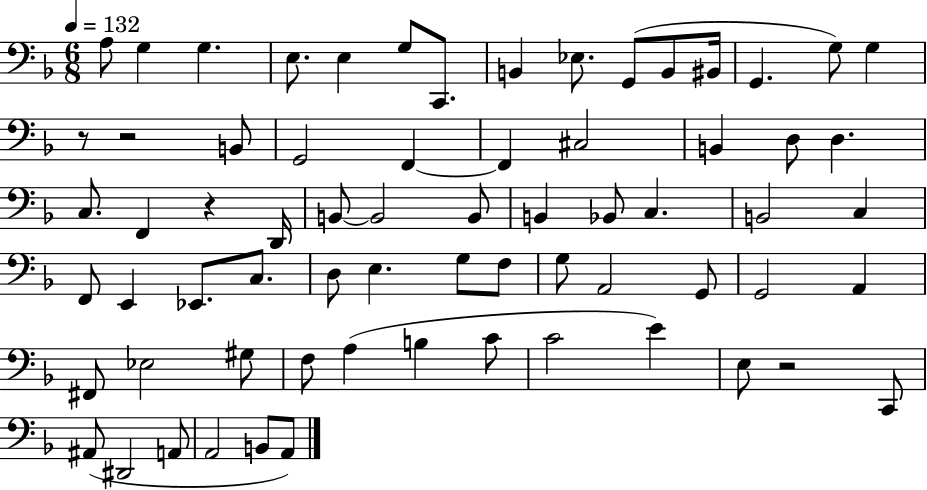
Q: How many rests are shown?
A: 4